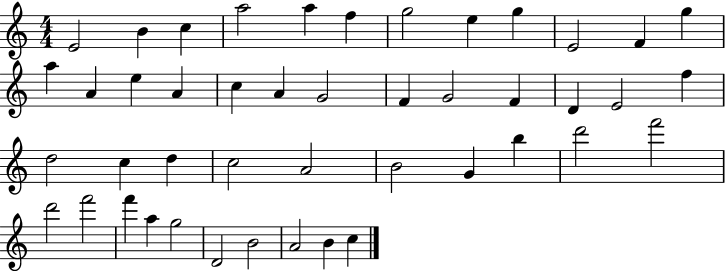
X:1
T:
M:4/4
L:1/8
K:C
E4 B2 c2 | a4 a2 f2 | g4 e2 g2 | E4 F2 g2 |
a2 A2 e2 A2 | c2 A2 G4 | F2 G4 F2 | D2 E4 f2 |
d4 c2 d2 | c4 A4 | B4 G2 b2 | d'4 f'4 |
d'4 f'4 | f'2 a2 g4 | D4 B4 | A4 B2 c2 |]